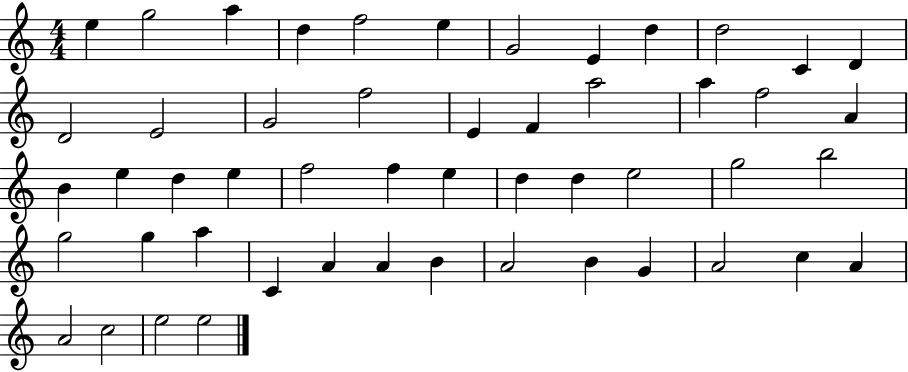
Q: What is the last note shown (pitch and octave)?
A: E5